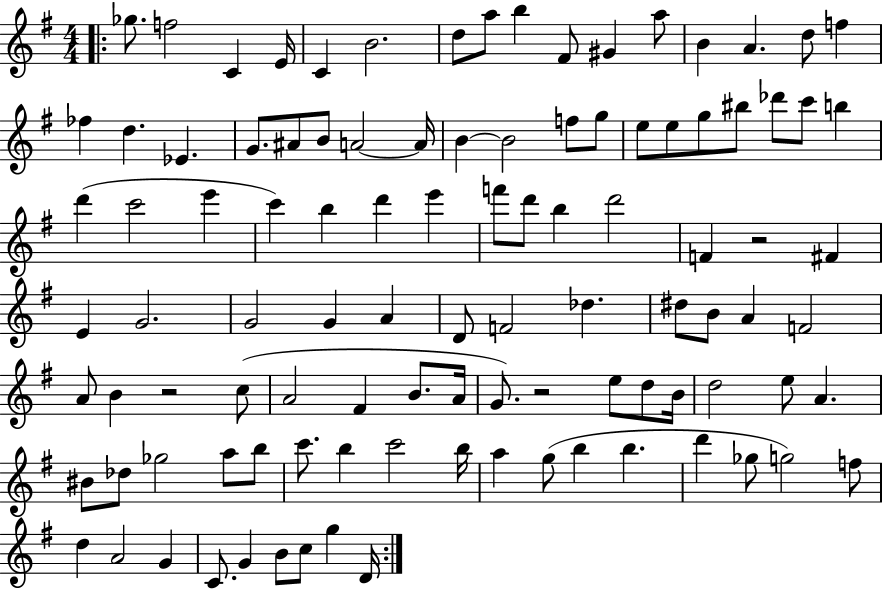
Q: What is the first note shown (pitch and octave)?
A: Gb5